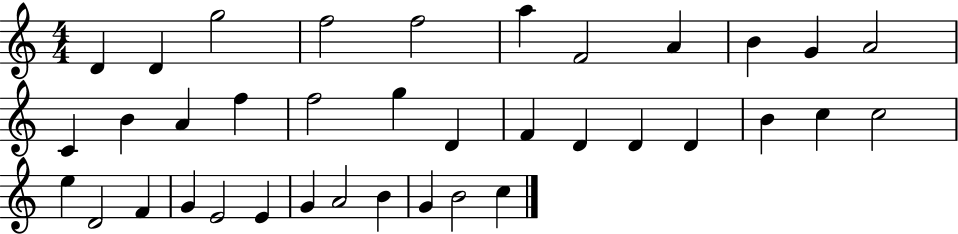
{
  \clef treble
  \numericTimeSignature
  \time 4/4
  \key c \major
  d'4 d'4 g''2 | f''2 f''2 | a''4 f'2 a'4 | b'4 g'4 a'2 | \break c'4 b'4 a'4 f''4 | f''2 g''4 d'4 | f'4 d'4 d'4 d'4 | b'4 c''4 c''2 | \break e''4 d'2 f'4 | g'4 e'2 e'4 | g'4 a'2 b'4 | g'4 b'2 c''4 | \break \bar "|."
}